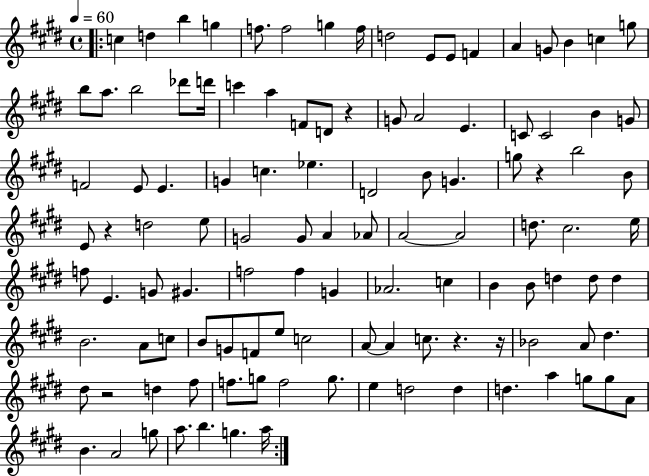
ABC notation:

X:1
T:
M:C
L:1/8
Q:1/4=60
K:E
|: =c2 =d2 b2 =g2 | =f3/2 =f4 =g2 =f/2 | =d4 E E =F2 | A2 =G B2 =c2 =g |
b a3/2 b4 _d' =d'/2 | =c'2 a2 =F =D z2 | =G A4 E3 | =C =C4 B2 =G |
=F4 E E3 | =G2 =c3 _e3 | =D4 B =G3 | =g z2 b4 B |
E z2 =d4 e | =G4 =G A2 _A | A4- A4 | =d3/2 c6 e/2 |
=f E3 =G ^G3 | =f4 =f2 =G2 | _A6 =c2 | B2 B =d2 =d =d2 |
B6 A =c | B =G =F e =c4 | A- A2 =c3/2 z3 z/2 | _B4 A d3 |
d z4 =d2 f | =f3/2 =g =f4 =g3/2 | e2 =d4 =d2 | =d3 a2 =g =g A |
B3 A4 =g | a3/2 b3 =g3 a/2 :|